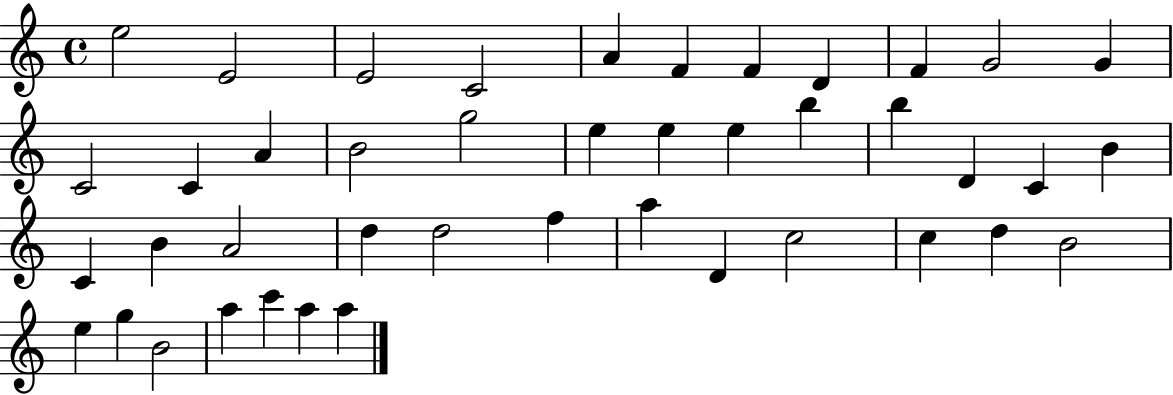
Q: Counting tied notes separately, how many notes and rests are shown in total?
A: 43